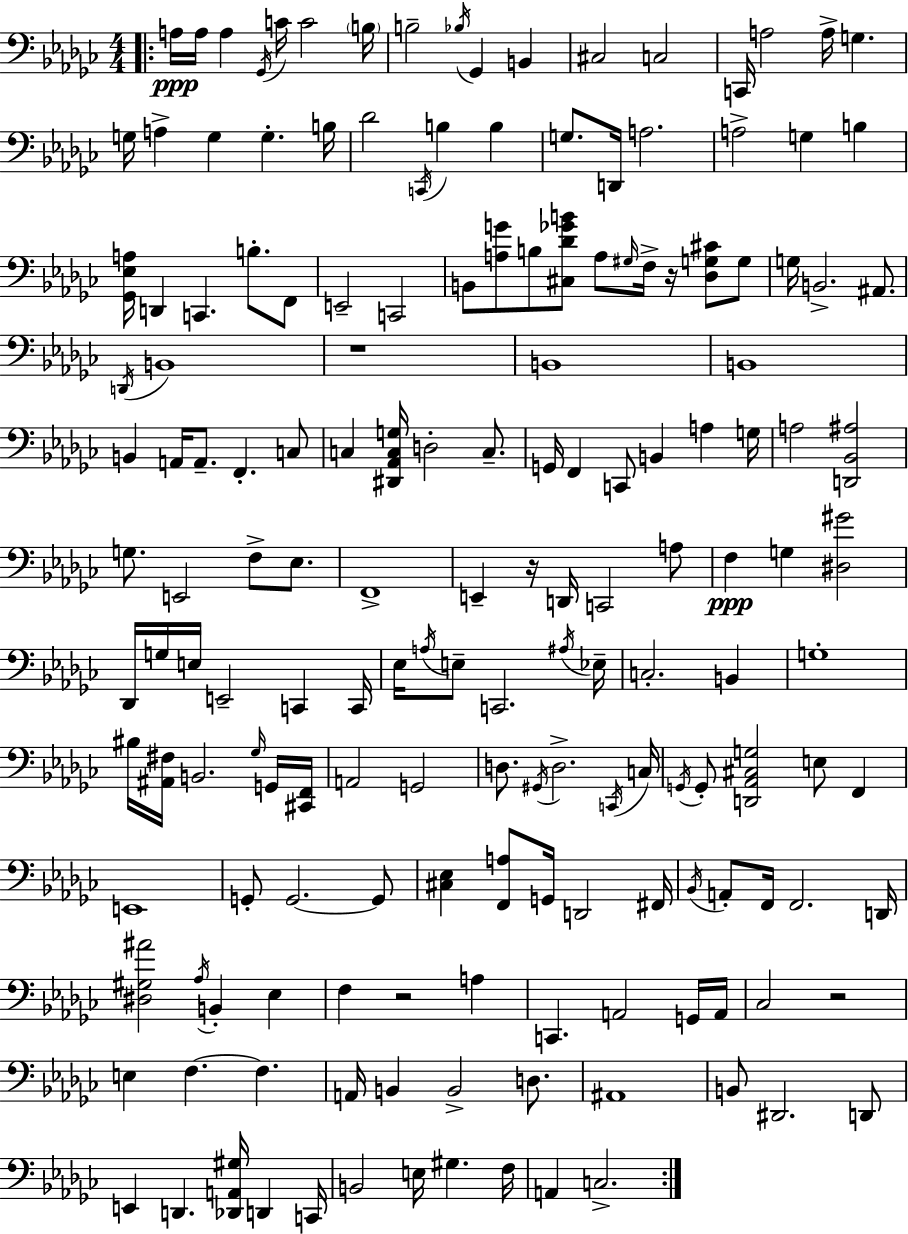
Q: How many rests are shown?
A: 5